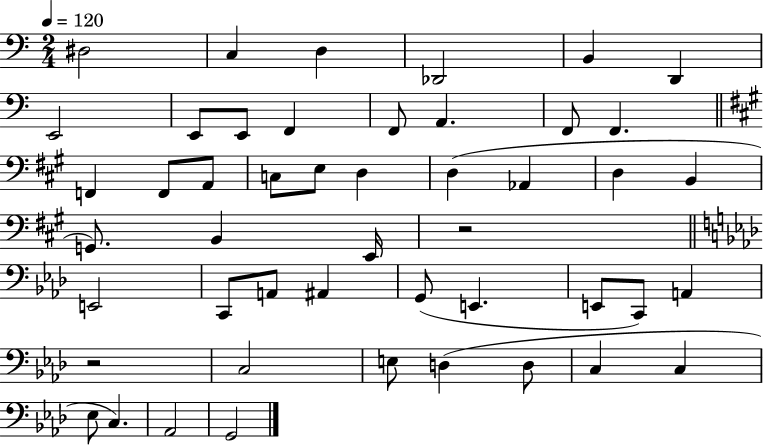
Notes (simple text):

D#3/h C3/q D3/q Db2/h B2/q D2/q E2/h E2/e E2/e F2/q F2/e A2/q. F2/e F2/q. F2/q F2/e A2/e C3/e E3/e D3/q D3/q Ab2/q D3/q B2/q G2/e. B2/q E2/s R/h E2/h C2/e A2/e A#2/q G2/e E2/q. E2/e C2/e A2/q R/h C3/h E3/e D3/q D3/e C3/q C3/q Eb3/e C3/q. Ab2/h G2/h